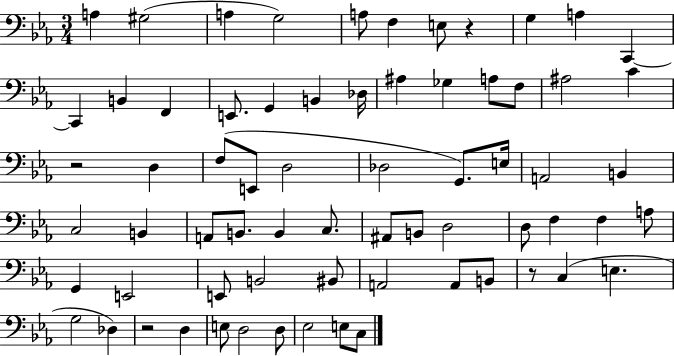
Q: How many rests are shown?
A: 4